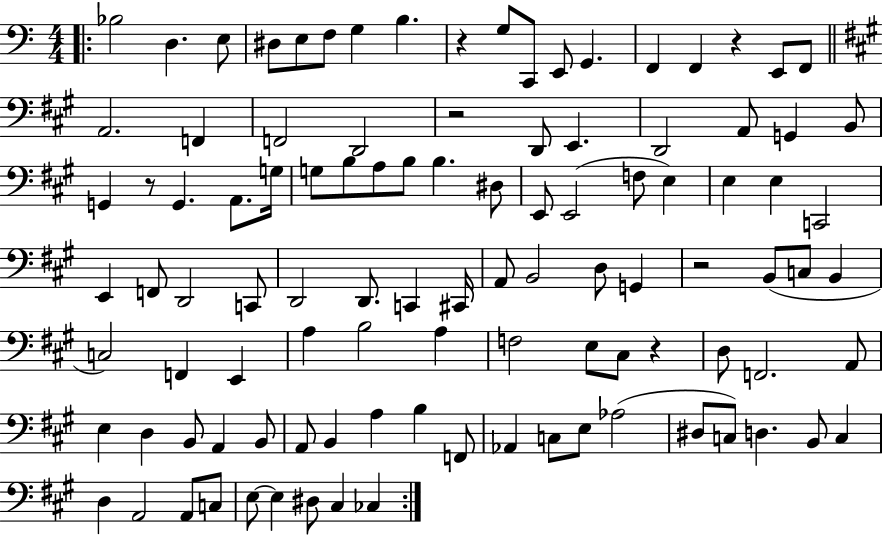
Bb3/h D3/q. E3/e D#3/e E3/e F3/e G3/q B3/q. R/q G3/e C2/e E2/e G2/q. F2/q F2/q R/q E2/e F2/e A2/h. F2/q F2/h D2/h R/h D2/e E2/q. D2/h A2/e G2/q B2/e G2/q R/e G2/q. A2/e. G3/s G3/e B3/e A3/e B3/e B3/q. D#3/e E2/e E2/h F3/e E3/q E3/q E3/q C2/h E2/q F2/e D2/h C2/e D2/h D2/e. C2/q C#2/s A2/e B2/h D3/e G2/q R/h B2/e C3/e B2/q C3/h F2/q E2/q A3/q B3/h A3/q F3/h E3/e C#3/e R/q D3/e F2/h. A2/e E3/q D3/q B2/e A2/q B2/e A2/e B2/q A3/q B3/q F2/e Ab2/q C3/e E3/e Ab3/h D#3/e C3/e D3/q. B2/e C3/q D3/q A2/h A2/e C3/e E3/e E3/q D#3/e C#3/q Cb3/q